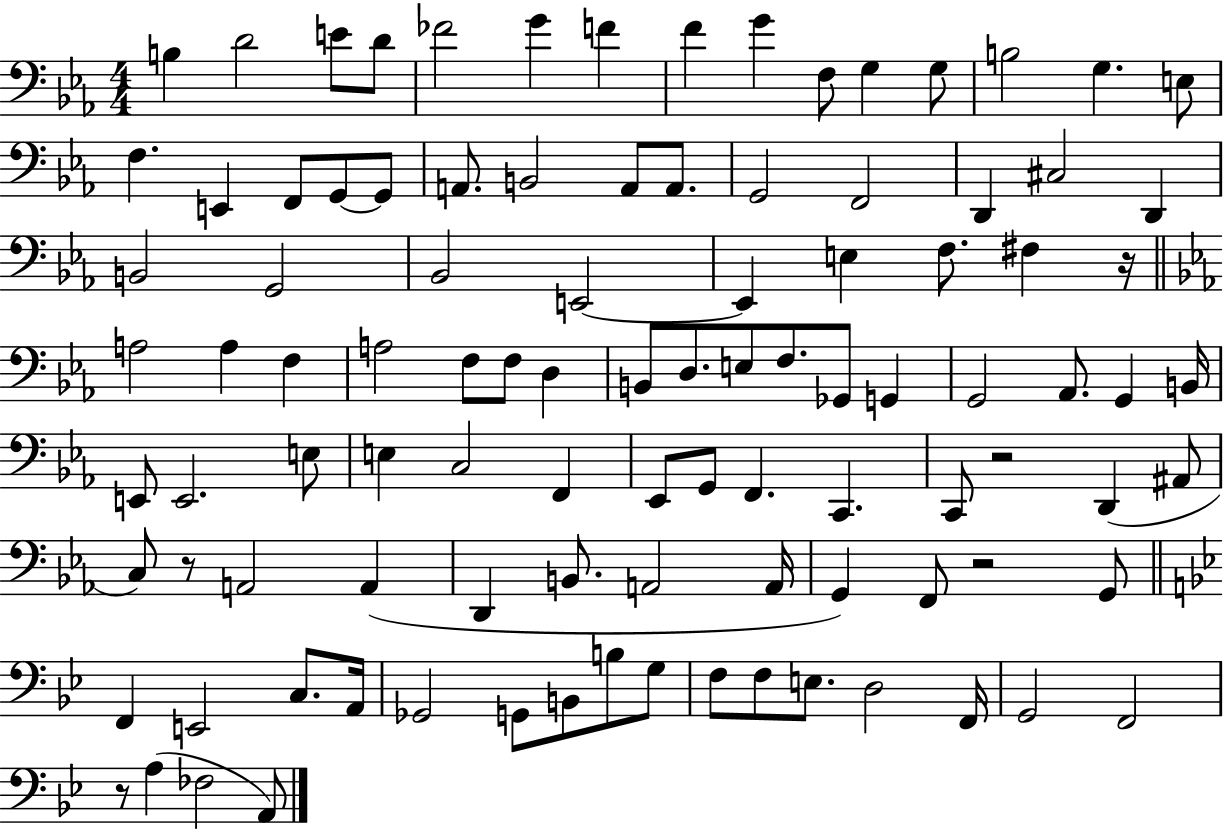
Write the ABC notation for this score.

X:1
T:
M:4/4
L:1/8
K:Eb clef=bass
=B,2 D4 =E D | _F4 G2 =F2 | F2 G2 F, G,2 G, | =B,4 G,3 =E, |
F,3 =E,,2 F,, G,,- G,, | =A,,3/2 =B,,4 =A,, =A,,3/2 | G,,4 F,,4 | D,,2 ^C,4 D,,2 |
=B,,4 G,,4 | B,,4 =E,,4- | =E,,2 =E,2 F,3/2 ^F,2 z/2 ||
K:Cm clef=bass
=A,4 =A,2 F,2 | =A,4 F, F, D,2 | =B,, D,3/2 =E, F,3/2 _G,, =G,,2 | G,,4 A,,3/2 G,,2 =B,,/2 |
=E,, =E,,6 =E, | =E,2 C,4 F,,2 | E,, G,, F,,3 C,,3 | C,, z4 (D,,2 ^A,, |
C,) z =A,,4 (=A,,2 | D,,2 =B,,3/2 =A,,4 =A,,/2 | G,,2) F,, z4 G,, ||
K:Bb clef=bass
F,,2 =E,,4 C,3/2 A,,/2 | _G,,4 =G,, =B,, =B, =G, | F, F, =E,3/2 D,4 F,,/2 | G,,4 F,,4 |
z (A,2 _F,4 A,,) |]